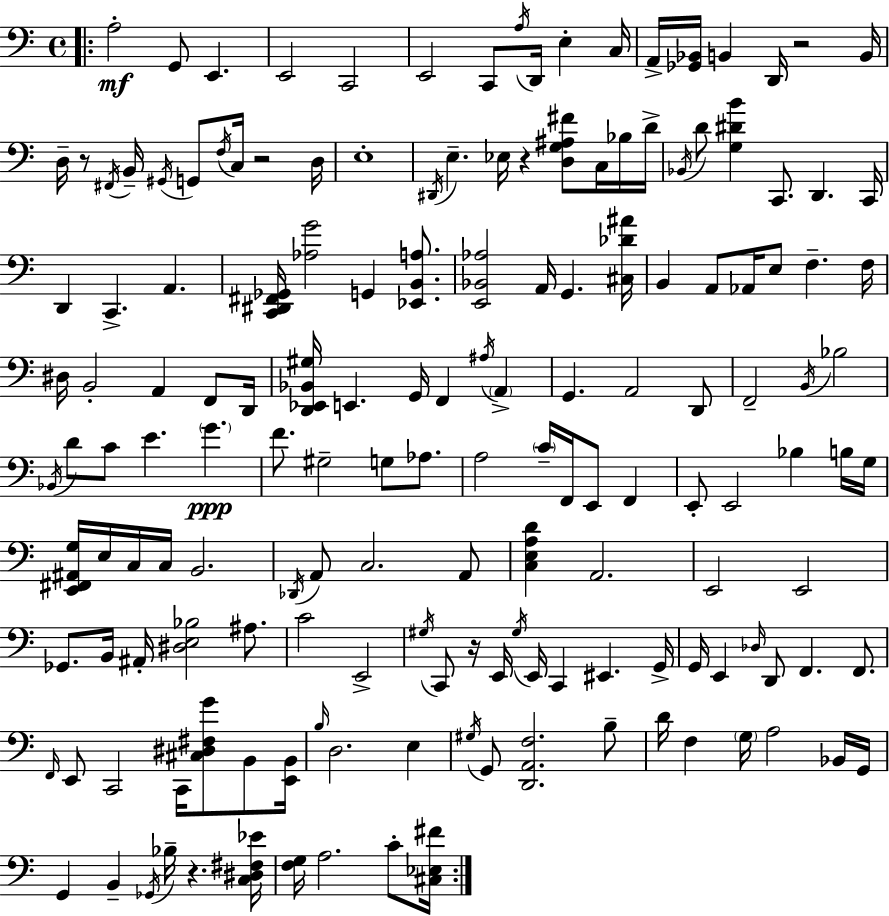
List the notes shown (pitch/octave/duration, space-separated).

A3/h G2/e E2/q. E2/h C2/h E2/h C2/e {A3/s} D2/s E3/q C3/s A2/s [Gb2,Bb2]/s B2/q D2/s R/h B2/s D3/s R/e {F#2/s} B2/s {G#2/s} G2/e {F3/s} C3/s R/h D3/s E3/w {D#2/s} E3/q. Eb3/s R/q [D3,G3,A#3,F#4]/e C3/s Bb3/s D4/s {Bb2/s} D4/e [G3,D#4,B4]/q C2/e. D2/q. C2/s D2/q C2/q. A2/q. [C2,D#2,F#2,Gb2]/s [Ab3,G4]/h G2/q [Eb2,B2,A3]/e. [E2,Bb2,Ab3]/h A2/s G2/q. [C#3,Db4,A#4]/s B2/q A2/e Ab2/s E3/e F3/q. F3/s D#3/s B2/h A2/q F2/e D2/s [D2,Eb2,Bb2,G#3]/s E2/q. G2/s F2/q {A#3/s} A2/q G2/q. A2/h D2/e F2/h {B2/s} Bb3/h {Bb2/s} D4/e C4/e E4/q. G4/q. F4/e. G#3/h G3/e Ab3/e. A3/h C4/s F2/s E2/e F2/q E2/e E2/h Bb3/q B3/s G3/s [E2,F#2,A#2,G3]/s E3/s C3/s C3/s B2/h. {Db2/s} A2/e C3/h. A2/e [C3,E3,A3,D4]/q A2/h. E2/h E2/h Gb2/e. B2/s A#2/s [D#3,E3,Bb3]/h A#3/e. C4/h E2/h {G#3/s} C2/e R/s E2/s {G#3/s} E2/s C2/q E#2/q. G2/s G2/s E2/q {Db3/s} D2/e F2/q. F2/e. {F2/s} E2/e C2/h C2/s [C#3,D#3,F#3,G4]/e B2/e [E2,B2]/s {B3/s} D3/h. E3/q {G#3/s} G2/e [D2,A2,F3]/h. B3/e D4/s F3/q G3/s A3/h Bb2/s G2/s G2/q B2/q {Gb2/s} Bb3/s R/q. [C3,D#3,F#3,Eb4]/s [F3,G3]/s A3/h. C4/e [C#3,Eb3,F#4]/s